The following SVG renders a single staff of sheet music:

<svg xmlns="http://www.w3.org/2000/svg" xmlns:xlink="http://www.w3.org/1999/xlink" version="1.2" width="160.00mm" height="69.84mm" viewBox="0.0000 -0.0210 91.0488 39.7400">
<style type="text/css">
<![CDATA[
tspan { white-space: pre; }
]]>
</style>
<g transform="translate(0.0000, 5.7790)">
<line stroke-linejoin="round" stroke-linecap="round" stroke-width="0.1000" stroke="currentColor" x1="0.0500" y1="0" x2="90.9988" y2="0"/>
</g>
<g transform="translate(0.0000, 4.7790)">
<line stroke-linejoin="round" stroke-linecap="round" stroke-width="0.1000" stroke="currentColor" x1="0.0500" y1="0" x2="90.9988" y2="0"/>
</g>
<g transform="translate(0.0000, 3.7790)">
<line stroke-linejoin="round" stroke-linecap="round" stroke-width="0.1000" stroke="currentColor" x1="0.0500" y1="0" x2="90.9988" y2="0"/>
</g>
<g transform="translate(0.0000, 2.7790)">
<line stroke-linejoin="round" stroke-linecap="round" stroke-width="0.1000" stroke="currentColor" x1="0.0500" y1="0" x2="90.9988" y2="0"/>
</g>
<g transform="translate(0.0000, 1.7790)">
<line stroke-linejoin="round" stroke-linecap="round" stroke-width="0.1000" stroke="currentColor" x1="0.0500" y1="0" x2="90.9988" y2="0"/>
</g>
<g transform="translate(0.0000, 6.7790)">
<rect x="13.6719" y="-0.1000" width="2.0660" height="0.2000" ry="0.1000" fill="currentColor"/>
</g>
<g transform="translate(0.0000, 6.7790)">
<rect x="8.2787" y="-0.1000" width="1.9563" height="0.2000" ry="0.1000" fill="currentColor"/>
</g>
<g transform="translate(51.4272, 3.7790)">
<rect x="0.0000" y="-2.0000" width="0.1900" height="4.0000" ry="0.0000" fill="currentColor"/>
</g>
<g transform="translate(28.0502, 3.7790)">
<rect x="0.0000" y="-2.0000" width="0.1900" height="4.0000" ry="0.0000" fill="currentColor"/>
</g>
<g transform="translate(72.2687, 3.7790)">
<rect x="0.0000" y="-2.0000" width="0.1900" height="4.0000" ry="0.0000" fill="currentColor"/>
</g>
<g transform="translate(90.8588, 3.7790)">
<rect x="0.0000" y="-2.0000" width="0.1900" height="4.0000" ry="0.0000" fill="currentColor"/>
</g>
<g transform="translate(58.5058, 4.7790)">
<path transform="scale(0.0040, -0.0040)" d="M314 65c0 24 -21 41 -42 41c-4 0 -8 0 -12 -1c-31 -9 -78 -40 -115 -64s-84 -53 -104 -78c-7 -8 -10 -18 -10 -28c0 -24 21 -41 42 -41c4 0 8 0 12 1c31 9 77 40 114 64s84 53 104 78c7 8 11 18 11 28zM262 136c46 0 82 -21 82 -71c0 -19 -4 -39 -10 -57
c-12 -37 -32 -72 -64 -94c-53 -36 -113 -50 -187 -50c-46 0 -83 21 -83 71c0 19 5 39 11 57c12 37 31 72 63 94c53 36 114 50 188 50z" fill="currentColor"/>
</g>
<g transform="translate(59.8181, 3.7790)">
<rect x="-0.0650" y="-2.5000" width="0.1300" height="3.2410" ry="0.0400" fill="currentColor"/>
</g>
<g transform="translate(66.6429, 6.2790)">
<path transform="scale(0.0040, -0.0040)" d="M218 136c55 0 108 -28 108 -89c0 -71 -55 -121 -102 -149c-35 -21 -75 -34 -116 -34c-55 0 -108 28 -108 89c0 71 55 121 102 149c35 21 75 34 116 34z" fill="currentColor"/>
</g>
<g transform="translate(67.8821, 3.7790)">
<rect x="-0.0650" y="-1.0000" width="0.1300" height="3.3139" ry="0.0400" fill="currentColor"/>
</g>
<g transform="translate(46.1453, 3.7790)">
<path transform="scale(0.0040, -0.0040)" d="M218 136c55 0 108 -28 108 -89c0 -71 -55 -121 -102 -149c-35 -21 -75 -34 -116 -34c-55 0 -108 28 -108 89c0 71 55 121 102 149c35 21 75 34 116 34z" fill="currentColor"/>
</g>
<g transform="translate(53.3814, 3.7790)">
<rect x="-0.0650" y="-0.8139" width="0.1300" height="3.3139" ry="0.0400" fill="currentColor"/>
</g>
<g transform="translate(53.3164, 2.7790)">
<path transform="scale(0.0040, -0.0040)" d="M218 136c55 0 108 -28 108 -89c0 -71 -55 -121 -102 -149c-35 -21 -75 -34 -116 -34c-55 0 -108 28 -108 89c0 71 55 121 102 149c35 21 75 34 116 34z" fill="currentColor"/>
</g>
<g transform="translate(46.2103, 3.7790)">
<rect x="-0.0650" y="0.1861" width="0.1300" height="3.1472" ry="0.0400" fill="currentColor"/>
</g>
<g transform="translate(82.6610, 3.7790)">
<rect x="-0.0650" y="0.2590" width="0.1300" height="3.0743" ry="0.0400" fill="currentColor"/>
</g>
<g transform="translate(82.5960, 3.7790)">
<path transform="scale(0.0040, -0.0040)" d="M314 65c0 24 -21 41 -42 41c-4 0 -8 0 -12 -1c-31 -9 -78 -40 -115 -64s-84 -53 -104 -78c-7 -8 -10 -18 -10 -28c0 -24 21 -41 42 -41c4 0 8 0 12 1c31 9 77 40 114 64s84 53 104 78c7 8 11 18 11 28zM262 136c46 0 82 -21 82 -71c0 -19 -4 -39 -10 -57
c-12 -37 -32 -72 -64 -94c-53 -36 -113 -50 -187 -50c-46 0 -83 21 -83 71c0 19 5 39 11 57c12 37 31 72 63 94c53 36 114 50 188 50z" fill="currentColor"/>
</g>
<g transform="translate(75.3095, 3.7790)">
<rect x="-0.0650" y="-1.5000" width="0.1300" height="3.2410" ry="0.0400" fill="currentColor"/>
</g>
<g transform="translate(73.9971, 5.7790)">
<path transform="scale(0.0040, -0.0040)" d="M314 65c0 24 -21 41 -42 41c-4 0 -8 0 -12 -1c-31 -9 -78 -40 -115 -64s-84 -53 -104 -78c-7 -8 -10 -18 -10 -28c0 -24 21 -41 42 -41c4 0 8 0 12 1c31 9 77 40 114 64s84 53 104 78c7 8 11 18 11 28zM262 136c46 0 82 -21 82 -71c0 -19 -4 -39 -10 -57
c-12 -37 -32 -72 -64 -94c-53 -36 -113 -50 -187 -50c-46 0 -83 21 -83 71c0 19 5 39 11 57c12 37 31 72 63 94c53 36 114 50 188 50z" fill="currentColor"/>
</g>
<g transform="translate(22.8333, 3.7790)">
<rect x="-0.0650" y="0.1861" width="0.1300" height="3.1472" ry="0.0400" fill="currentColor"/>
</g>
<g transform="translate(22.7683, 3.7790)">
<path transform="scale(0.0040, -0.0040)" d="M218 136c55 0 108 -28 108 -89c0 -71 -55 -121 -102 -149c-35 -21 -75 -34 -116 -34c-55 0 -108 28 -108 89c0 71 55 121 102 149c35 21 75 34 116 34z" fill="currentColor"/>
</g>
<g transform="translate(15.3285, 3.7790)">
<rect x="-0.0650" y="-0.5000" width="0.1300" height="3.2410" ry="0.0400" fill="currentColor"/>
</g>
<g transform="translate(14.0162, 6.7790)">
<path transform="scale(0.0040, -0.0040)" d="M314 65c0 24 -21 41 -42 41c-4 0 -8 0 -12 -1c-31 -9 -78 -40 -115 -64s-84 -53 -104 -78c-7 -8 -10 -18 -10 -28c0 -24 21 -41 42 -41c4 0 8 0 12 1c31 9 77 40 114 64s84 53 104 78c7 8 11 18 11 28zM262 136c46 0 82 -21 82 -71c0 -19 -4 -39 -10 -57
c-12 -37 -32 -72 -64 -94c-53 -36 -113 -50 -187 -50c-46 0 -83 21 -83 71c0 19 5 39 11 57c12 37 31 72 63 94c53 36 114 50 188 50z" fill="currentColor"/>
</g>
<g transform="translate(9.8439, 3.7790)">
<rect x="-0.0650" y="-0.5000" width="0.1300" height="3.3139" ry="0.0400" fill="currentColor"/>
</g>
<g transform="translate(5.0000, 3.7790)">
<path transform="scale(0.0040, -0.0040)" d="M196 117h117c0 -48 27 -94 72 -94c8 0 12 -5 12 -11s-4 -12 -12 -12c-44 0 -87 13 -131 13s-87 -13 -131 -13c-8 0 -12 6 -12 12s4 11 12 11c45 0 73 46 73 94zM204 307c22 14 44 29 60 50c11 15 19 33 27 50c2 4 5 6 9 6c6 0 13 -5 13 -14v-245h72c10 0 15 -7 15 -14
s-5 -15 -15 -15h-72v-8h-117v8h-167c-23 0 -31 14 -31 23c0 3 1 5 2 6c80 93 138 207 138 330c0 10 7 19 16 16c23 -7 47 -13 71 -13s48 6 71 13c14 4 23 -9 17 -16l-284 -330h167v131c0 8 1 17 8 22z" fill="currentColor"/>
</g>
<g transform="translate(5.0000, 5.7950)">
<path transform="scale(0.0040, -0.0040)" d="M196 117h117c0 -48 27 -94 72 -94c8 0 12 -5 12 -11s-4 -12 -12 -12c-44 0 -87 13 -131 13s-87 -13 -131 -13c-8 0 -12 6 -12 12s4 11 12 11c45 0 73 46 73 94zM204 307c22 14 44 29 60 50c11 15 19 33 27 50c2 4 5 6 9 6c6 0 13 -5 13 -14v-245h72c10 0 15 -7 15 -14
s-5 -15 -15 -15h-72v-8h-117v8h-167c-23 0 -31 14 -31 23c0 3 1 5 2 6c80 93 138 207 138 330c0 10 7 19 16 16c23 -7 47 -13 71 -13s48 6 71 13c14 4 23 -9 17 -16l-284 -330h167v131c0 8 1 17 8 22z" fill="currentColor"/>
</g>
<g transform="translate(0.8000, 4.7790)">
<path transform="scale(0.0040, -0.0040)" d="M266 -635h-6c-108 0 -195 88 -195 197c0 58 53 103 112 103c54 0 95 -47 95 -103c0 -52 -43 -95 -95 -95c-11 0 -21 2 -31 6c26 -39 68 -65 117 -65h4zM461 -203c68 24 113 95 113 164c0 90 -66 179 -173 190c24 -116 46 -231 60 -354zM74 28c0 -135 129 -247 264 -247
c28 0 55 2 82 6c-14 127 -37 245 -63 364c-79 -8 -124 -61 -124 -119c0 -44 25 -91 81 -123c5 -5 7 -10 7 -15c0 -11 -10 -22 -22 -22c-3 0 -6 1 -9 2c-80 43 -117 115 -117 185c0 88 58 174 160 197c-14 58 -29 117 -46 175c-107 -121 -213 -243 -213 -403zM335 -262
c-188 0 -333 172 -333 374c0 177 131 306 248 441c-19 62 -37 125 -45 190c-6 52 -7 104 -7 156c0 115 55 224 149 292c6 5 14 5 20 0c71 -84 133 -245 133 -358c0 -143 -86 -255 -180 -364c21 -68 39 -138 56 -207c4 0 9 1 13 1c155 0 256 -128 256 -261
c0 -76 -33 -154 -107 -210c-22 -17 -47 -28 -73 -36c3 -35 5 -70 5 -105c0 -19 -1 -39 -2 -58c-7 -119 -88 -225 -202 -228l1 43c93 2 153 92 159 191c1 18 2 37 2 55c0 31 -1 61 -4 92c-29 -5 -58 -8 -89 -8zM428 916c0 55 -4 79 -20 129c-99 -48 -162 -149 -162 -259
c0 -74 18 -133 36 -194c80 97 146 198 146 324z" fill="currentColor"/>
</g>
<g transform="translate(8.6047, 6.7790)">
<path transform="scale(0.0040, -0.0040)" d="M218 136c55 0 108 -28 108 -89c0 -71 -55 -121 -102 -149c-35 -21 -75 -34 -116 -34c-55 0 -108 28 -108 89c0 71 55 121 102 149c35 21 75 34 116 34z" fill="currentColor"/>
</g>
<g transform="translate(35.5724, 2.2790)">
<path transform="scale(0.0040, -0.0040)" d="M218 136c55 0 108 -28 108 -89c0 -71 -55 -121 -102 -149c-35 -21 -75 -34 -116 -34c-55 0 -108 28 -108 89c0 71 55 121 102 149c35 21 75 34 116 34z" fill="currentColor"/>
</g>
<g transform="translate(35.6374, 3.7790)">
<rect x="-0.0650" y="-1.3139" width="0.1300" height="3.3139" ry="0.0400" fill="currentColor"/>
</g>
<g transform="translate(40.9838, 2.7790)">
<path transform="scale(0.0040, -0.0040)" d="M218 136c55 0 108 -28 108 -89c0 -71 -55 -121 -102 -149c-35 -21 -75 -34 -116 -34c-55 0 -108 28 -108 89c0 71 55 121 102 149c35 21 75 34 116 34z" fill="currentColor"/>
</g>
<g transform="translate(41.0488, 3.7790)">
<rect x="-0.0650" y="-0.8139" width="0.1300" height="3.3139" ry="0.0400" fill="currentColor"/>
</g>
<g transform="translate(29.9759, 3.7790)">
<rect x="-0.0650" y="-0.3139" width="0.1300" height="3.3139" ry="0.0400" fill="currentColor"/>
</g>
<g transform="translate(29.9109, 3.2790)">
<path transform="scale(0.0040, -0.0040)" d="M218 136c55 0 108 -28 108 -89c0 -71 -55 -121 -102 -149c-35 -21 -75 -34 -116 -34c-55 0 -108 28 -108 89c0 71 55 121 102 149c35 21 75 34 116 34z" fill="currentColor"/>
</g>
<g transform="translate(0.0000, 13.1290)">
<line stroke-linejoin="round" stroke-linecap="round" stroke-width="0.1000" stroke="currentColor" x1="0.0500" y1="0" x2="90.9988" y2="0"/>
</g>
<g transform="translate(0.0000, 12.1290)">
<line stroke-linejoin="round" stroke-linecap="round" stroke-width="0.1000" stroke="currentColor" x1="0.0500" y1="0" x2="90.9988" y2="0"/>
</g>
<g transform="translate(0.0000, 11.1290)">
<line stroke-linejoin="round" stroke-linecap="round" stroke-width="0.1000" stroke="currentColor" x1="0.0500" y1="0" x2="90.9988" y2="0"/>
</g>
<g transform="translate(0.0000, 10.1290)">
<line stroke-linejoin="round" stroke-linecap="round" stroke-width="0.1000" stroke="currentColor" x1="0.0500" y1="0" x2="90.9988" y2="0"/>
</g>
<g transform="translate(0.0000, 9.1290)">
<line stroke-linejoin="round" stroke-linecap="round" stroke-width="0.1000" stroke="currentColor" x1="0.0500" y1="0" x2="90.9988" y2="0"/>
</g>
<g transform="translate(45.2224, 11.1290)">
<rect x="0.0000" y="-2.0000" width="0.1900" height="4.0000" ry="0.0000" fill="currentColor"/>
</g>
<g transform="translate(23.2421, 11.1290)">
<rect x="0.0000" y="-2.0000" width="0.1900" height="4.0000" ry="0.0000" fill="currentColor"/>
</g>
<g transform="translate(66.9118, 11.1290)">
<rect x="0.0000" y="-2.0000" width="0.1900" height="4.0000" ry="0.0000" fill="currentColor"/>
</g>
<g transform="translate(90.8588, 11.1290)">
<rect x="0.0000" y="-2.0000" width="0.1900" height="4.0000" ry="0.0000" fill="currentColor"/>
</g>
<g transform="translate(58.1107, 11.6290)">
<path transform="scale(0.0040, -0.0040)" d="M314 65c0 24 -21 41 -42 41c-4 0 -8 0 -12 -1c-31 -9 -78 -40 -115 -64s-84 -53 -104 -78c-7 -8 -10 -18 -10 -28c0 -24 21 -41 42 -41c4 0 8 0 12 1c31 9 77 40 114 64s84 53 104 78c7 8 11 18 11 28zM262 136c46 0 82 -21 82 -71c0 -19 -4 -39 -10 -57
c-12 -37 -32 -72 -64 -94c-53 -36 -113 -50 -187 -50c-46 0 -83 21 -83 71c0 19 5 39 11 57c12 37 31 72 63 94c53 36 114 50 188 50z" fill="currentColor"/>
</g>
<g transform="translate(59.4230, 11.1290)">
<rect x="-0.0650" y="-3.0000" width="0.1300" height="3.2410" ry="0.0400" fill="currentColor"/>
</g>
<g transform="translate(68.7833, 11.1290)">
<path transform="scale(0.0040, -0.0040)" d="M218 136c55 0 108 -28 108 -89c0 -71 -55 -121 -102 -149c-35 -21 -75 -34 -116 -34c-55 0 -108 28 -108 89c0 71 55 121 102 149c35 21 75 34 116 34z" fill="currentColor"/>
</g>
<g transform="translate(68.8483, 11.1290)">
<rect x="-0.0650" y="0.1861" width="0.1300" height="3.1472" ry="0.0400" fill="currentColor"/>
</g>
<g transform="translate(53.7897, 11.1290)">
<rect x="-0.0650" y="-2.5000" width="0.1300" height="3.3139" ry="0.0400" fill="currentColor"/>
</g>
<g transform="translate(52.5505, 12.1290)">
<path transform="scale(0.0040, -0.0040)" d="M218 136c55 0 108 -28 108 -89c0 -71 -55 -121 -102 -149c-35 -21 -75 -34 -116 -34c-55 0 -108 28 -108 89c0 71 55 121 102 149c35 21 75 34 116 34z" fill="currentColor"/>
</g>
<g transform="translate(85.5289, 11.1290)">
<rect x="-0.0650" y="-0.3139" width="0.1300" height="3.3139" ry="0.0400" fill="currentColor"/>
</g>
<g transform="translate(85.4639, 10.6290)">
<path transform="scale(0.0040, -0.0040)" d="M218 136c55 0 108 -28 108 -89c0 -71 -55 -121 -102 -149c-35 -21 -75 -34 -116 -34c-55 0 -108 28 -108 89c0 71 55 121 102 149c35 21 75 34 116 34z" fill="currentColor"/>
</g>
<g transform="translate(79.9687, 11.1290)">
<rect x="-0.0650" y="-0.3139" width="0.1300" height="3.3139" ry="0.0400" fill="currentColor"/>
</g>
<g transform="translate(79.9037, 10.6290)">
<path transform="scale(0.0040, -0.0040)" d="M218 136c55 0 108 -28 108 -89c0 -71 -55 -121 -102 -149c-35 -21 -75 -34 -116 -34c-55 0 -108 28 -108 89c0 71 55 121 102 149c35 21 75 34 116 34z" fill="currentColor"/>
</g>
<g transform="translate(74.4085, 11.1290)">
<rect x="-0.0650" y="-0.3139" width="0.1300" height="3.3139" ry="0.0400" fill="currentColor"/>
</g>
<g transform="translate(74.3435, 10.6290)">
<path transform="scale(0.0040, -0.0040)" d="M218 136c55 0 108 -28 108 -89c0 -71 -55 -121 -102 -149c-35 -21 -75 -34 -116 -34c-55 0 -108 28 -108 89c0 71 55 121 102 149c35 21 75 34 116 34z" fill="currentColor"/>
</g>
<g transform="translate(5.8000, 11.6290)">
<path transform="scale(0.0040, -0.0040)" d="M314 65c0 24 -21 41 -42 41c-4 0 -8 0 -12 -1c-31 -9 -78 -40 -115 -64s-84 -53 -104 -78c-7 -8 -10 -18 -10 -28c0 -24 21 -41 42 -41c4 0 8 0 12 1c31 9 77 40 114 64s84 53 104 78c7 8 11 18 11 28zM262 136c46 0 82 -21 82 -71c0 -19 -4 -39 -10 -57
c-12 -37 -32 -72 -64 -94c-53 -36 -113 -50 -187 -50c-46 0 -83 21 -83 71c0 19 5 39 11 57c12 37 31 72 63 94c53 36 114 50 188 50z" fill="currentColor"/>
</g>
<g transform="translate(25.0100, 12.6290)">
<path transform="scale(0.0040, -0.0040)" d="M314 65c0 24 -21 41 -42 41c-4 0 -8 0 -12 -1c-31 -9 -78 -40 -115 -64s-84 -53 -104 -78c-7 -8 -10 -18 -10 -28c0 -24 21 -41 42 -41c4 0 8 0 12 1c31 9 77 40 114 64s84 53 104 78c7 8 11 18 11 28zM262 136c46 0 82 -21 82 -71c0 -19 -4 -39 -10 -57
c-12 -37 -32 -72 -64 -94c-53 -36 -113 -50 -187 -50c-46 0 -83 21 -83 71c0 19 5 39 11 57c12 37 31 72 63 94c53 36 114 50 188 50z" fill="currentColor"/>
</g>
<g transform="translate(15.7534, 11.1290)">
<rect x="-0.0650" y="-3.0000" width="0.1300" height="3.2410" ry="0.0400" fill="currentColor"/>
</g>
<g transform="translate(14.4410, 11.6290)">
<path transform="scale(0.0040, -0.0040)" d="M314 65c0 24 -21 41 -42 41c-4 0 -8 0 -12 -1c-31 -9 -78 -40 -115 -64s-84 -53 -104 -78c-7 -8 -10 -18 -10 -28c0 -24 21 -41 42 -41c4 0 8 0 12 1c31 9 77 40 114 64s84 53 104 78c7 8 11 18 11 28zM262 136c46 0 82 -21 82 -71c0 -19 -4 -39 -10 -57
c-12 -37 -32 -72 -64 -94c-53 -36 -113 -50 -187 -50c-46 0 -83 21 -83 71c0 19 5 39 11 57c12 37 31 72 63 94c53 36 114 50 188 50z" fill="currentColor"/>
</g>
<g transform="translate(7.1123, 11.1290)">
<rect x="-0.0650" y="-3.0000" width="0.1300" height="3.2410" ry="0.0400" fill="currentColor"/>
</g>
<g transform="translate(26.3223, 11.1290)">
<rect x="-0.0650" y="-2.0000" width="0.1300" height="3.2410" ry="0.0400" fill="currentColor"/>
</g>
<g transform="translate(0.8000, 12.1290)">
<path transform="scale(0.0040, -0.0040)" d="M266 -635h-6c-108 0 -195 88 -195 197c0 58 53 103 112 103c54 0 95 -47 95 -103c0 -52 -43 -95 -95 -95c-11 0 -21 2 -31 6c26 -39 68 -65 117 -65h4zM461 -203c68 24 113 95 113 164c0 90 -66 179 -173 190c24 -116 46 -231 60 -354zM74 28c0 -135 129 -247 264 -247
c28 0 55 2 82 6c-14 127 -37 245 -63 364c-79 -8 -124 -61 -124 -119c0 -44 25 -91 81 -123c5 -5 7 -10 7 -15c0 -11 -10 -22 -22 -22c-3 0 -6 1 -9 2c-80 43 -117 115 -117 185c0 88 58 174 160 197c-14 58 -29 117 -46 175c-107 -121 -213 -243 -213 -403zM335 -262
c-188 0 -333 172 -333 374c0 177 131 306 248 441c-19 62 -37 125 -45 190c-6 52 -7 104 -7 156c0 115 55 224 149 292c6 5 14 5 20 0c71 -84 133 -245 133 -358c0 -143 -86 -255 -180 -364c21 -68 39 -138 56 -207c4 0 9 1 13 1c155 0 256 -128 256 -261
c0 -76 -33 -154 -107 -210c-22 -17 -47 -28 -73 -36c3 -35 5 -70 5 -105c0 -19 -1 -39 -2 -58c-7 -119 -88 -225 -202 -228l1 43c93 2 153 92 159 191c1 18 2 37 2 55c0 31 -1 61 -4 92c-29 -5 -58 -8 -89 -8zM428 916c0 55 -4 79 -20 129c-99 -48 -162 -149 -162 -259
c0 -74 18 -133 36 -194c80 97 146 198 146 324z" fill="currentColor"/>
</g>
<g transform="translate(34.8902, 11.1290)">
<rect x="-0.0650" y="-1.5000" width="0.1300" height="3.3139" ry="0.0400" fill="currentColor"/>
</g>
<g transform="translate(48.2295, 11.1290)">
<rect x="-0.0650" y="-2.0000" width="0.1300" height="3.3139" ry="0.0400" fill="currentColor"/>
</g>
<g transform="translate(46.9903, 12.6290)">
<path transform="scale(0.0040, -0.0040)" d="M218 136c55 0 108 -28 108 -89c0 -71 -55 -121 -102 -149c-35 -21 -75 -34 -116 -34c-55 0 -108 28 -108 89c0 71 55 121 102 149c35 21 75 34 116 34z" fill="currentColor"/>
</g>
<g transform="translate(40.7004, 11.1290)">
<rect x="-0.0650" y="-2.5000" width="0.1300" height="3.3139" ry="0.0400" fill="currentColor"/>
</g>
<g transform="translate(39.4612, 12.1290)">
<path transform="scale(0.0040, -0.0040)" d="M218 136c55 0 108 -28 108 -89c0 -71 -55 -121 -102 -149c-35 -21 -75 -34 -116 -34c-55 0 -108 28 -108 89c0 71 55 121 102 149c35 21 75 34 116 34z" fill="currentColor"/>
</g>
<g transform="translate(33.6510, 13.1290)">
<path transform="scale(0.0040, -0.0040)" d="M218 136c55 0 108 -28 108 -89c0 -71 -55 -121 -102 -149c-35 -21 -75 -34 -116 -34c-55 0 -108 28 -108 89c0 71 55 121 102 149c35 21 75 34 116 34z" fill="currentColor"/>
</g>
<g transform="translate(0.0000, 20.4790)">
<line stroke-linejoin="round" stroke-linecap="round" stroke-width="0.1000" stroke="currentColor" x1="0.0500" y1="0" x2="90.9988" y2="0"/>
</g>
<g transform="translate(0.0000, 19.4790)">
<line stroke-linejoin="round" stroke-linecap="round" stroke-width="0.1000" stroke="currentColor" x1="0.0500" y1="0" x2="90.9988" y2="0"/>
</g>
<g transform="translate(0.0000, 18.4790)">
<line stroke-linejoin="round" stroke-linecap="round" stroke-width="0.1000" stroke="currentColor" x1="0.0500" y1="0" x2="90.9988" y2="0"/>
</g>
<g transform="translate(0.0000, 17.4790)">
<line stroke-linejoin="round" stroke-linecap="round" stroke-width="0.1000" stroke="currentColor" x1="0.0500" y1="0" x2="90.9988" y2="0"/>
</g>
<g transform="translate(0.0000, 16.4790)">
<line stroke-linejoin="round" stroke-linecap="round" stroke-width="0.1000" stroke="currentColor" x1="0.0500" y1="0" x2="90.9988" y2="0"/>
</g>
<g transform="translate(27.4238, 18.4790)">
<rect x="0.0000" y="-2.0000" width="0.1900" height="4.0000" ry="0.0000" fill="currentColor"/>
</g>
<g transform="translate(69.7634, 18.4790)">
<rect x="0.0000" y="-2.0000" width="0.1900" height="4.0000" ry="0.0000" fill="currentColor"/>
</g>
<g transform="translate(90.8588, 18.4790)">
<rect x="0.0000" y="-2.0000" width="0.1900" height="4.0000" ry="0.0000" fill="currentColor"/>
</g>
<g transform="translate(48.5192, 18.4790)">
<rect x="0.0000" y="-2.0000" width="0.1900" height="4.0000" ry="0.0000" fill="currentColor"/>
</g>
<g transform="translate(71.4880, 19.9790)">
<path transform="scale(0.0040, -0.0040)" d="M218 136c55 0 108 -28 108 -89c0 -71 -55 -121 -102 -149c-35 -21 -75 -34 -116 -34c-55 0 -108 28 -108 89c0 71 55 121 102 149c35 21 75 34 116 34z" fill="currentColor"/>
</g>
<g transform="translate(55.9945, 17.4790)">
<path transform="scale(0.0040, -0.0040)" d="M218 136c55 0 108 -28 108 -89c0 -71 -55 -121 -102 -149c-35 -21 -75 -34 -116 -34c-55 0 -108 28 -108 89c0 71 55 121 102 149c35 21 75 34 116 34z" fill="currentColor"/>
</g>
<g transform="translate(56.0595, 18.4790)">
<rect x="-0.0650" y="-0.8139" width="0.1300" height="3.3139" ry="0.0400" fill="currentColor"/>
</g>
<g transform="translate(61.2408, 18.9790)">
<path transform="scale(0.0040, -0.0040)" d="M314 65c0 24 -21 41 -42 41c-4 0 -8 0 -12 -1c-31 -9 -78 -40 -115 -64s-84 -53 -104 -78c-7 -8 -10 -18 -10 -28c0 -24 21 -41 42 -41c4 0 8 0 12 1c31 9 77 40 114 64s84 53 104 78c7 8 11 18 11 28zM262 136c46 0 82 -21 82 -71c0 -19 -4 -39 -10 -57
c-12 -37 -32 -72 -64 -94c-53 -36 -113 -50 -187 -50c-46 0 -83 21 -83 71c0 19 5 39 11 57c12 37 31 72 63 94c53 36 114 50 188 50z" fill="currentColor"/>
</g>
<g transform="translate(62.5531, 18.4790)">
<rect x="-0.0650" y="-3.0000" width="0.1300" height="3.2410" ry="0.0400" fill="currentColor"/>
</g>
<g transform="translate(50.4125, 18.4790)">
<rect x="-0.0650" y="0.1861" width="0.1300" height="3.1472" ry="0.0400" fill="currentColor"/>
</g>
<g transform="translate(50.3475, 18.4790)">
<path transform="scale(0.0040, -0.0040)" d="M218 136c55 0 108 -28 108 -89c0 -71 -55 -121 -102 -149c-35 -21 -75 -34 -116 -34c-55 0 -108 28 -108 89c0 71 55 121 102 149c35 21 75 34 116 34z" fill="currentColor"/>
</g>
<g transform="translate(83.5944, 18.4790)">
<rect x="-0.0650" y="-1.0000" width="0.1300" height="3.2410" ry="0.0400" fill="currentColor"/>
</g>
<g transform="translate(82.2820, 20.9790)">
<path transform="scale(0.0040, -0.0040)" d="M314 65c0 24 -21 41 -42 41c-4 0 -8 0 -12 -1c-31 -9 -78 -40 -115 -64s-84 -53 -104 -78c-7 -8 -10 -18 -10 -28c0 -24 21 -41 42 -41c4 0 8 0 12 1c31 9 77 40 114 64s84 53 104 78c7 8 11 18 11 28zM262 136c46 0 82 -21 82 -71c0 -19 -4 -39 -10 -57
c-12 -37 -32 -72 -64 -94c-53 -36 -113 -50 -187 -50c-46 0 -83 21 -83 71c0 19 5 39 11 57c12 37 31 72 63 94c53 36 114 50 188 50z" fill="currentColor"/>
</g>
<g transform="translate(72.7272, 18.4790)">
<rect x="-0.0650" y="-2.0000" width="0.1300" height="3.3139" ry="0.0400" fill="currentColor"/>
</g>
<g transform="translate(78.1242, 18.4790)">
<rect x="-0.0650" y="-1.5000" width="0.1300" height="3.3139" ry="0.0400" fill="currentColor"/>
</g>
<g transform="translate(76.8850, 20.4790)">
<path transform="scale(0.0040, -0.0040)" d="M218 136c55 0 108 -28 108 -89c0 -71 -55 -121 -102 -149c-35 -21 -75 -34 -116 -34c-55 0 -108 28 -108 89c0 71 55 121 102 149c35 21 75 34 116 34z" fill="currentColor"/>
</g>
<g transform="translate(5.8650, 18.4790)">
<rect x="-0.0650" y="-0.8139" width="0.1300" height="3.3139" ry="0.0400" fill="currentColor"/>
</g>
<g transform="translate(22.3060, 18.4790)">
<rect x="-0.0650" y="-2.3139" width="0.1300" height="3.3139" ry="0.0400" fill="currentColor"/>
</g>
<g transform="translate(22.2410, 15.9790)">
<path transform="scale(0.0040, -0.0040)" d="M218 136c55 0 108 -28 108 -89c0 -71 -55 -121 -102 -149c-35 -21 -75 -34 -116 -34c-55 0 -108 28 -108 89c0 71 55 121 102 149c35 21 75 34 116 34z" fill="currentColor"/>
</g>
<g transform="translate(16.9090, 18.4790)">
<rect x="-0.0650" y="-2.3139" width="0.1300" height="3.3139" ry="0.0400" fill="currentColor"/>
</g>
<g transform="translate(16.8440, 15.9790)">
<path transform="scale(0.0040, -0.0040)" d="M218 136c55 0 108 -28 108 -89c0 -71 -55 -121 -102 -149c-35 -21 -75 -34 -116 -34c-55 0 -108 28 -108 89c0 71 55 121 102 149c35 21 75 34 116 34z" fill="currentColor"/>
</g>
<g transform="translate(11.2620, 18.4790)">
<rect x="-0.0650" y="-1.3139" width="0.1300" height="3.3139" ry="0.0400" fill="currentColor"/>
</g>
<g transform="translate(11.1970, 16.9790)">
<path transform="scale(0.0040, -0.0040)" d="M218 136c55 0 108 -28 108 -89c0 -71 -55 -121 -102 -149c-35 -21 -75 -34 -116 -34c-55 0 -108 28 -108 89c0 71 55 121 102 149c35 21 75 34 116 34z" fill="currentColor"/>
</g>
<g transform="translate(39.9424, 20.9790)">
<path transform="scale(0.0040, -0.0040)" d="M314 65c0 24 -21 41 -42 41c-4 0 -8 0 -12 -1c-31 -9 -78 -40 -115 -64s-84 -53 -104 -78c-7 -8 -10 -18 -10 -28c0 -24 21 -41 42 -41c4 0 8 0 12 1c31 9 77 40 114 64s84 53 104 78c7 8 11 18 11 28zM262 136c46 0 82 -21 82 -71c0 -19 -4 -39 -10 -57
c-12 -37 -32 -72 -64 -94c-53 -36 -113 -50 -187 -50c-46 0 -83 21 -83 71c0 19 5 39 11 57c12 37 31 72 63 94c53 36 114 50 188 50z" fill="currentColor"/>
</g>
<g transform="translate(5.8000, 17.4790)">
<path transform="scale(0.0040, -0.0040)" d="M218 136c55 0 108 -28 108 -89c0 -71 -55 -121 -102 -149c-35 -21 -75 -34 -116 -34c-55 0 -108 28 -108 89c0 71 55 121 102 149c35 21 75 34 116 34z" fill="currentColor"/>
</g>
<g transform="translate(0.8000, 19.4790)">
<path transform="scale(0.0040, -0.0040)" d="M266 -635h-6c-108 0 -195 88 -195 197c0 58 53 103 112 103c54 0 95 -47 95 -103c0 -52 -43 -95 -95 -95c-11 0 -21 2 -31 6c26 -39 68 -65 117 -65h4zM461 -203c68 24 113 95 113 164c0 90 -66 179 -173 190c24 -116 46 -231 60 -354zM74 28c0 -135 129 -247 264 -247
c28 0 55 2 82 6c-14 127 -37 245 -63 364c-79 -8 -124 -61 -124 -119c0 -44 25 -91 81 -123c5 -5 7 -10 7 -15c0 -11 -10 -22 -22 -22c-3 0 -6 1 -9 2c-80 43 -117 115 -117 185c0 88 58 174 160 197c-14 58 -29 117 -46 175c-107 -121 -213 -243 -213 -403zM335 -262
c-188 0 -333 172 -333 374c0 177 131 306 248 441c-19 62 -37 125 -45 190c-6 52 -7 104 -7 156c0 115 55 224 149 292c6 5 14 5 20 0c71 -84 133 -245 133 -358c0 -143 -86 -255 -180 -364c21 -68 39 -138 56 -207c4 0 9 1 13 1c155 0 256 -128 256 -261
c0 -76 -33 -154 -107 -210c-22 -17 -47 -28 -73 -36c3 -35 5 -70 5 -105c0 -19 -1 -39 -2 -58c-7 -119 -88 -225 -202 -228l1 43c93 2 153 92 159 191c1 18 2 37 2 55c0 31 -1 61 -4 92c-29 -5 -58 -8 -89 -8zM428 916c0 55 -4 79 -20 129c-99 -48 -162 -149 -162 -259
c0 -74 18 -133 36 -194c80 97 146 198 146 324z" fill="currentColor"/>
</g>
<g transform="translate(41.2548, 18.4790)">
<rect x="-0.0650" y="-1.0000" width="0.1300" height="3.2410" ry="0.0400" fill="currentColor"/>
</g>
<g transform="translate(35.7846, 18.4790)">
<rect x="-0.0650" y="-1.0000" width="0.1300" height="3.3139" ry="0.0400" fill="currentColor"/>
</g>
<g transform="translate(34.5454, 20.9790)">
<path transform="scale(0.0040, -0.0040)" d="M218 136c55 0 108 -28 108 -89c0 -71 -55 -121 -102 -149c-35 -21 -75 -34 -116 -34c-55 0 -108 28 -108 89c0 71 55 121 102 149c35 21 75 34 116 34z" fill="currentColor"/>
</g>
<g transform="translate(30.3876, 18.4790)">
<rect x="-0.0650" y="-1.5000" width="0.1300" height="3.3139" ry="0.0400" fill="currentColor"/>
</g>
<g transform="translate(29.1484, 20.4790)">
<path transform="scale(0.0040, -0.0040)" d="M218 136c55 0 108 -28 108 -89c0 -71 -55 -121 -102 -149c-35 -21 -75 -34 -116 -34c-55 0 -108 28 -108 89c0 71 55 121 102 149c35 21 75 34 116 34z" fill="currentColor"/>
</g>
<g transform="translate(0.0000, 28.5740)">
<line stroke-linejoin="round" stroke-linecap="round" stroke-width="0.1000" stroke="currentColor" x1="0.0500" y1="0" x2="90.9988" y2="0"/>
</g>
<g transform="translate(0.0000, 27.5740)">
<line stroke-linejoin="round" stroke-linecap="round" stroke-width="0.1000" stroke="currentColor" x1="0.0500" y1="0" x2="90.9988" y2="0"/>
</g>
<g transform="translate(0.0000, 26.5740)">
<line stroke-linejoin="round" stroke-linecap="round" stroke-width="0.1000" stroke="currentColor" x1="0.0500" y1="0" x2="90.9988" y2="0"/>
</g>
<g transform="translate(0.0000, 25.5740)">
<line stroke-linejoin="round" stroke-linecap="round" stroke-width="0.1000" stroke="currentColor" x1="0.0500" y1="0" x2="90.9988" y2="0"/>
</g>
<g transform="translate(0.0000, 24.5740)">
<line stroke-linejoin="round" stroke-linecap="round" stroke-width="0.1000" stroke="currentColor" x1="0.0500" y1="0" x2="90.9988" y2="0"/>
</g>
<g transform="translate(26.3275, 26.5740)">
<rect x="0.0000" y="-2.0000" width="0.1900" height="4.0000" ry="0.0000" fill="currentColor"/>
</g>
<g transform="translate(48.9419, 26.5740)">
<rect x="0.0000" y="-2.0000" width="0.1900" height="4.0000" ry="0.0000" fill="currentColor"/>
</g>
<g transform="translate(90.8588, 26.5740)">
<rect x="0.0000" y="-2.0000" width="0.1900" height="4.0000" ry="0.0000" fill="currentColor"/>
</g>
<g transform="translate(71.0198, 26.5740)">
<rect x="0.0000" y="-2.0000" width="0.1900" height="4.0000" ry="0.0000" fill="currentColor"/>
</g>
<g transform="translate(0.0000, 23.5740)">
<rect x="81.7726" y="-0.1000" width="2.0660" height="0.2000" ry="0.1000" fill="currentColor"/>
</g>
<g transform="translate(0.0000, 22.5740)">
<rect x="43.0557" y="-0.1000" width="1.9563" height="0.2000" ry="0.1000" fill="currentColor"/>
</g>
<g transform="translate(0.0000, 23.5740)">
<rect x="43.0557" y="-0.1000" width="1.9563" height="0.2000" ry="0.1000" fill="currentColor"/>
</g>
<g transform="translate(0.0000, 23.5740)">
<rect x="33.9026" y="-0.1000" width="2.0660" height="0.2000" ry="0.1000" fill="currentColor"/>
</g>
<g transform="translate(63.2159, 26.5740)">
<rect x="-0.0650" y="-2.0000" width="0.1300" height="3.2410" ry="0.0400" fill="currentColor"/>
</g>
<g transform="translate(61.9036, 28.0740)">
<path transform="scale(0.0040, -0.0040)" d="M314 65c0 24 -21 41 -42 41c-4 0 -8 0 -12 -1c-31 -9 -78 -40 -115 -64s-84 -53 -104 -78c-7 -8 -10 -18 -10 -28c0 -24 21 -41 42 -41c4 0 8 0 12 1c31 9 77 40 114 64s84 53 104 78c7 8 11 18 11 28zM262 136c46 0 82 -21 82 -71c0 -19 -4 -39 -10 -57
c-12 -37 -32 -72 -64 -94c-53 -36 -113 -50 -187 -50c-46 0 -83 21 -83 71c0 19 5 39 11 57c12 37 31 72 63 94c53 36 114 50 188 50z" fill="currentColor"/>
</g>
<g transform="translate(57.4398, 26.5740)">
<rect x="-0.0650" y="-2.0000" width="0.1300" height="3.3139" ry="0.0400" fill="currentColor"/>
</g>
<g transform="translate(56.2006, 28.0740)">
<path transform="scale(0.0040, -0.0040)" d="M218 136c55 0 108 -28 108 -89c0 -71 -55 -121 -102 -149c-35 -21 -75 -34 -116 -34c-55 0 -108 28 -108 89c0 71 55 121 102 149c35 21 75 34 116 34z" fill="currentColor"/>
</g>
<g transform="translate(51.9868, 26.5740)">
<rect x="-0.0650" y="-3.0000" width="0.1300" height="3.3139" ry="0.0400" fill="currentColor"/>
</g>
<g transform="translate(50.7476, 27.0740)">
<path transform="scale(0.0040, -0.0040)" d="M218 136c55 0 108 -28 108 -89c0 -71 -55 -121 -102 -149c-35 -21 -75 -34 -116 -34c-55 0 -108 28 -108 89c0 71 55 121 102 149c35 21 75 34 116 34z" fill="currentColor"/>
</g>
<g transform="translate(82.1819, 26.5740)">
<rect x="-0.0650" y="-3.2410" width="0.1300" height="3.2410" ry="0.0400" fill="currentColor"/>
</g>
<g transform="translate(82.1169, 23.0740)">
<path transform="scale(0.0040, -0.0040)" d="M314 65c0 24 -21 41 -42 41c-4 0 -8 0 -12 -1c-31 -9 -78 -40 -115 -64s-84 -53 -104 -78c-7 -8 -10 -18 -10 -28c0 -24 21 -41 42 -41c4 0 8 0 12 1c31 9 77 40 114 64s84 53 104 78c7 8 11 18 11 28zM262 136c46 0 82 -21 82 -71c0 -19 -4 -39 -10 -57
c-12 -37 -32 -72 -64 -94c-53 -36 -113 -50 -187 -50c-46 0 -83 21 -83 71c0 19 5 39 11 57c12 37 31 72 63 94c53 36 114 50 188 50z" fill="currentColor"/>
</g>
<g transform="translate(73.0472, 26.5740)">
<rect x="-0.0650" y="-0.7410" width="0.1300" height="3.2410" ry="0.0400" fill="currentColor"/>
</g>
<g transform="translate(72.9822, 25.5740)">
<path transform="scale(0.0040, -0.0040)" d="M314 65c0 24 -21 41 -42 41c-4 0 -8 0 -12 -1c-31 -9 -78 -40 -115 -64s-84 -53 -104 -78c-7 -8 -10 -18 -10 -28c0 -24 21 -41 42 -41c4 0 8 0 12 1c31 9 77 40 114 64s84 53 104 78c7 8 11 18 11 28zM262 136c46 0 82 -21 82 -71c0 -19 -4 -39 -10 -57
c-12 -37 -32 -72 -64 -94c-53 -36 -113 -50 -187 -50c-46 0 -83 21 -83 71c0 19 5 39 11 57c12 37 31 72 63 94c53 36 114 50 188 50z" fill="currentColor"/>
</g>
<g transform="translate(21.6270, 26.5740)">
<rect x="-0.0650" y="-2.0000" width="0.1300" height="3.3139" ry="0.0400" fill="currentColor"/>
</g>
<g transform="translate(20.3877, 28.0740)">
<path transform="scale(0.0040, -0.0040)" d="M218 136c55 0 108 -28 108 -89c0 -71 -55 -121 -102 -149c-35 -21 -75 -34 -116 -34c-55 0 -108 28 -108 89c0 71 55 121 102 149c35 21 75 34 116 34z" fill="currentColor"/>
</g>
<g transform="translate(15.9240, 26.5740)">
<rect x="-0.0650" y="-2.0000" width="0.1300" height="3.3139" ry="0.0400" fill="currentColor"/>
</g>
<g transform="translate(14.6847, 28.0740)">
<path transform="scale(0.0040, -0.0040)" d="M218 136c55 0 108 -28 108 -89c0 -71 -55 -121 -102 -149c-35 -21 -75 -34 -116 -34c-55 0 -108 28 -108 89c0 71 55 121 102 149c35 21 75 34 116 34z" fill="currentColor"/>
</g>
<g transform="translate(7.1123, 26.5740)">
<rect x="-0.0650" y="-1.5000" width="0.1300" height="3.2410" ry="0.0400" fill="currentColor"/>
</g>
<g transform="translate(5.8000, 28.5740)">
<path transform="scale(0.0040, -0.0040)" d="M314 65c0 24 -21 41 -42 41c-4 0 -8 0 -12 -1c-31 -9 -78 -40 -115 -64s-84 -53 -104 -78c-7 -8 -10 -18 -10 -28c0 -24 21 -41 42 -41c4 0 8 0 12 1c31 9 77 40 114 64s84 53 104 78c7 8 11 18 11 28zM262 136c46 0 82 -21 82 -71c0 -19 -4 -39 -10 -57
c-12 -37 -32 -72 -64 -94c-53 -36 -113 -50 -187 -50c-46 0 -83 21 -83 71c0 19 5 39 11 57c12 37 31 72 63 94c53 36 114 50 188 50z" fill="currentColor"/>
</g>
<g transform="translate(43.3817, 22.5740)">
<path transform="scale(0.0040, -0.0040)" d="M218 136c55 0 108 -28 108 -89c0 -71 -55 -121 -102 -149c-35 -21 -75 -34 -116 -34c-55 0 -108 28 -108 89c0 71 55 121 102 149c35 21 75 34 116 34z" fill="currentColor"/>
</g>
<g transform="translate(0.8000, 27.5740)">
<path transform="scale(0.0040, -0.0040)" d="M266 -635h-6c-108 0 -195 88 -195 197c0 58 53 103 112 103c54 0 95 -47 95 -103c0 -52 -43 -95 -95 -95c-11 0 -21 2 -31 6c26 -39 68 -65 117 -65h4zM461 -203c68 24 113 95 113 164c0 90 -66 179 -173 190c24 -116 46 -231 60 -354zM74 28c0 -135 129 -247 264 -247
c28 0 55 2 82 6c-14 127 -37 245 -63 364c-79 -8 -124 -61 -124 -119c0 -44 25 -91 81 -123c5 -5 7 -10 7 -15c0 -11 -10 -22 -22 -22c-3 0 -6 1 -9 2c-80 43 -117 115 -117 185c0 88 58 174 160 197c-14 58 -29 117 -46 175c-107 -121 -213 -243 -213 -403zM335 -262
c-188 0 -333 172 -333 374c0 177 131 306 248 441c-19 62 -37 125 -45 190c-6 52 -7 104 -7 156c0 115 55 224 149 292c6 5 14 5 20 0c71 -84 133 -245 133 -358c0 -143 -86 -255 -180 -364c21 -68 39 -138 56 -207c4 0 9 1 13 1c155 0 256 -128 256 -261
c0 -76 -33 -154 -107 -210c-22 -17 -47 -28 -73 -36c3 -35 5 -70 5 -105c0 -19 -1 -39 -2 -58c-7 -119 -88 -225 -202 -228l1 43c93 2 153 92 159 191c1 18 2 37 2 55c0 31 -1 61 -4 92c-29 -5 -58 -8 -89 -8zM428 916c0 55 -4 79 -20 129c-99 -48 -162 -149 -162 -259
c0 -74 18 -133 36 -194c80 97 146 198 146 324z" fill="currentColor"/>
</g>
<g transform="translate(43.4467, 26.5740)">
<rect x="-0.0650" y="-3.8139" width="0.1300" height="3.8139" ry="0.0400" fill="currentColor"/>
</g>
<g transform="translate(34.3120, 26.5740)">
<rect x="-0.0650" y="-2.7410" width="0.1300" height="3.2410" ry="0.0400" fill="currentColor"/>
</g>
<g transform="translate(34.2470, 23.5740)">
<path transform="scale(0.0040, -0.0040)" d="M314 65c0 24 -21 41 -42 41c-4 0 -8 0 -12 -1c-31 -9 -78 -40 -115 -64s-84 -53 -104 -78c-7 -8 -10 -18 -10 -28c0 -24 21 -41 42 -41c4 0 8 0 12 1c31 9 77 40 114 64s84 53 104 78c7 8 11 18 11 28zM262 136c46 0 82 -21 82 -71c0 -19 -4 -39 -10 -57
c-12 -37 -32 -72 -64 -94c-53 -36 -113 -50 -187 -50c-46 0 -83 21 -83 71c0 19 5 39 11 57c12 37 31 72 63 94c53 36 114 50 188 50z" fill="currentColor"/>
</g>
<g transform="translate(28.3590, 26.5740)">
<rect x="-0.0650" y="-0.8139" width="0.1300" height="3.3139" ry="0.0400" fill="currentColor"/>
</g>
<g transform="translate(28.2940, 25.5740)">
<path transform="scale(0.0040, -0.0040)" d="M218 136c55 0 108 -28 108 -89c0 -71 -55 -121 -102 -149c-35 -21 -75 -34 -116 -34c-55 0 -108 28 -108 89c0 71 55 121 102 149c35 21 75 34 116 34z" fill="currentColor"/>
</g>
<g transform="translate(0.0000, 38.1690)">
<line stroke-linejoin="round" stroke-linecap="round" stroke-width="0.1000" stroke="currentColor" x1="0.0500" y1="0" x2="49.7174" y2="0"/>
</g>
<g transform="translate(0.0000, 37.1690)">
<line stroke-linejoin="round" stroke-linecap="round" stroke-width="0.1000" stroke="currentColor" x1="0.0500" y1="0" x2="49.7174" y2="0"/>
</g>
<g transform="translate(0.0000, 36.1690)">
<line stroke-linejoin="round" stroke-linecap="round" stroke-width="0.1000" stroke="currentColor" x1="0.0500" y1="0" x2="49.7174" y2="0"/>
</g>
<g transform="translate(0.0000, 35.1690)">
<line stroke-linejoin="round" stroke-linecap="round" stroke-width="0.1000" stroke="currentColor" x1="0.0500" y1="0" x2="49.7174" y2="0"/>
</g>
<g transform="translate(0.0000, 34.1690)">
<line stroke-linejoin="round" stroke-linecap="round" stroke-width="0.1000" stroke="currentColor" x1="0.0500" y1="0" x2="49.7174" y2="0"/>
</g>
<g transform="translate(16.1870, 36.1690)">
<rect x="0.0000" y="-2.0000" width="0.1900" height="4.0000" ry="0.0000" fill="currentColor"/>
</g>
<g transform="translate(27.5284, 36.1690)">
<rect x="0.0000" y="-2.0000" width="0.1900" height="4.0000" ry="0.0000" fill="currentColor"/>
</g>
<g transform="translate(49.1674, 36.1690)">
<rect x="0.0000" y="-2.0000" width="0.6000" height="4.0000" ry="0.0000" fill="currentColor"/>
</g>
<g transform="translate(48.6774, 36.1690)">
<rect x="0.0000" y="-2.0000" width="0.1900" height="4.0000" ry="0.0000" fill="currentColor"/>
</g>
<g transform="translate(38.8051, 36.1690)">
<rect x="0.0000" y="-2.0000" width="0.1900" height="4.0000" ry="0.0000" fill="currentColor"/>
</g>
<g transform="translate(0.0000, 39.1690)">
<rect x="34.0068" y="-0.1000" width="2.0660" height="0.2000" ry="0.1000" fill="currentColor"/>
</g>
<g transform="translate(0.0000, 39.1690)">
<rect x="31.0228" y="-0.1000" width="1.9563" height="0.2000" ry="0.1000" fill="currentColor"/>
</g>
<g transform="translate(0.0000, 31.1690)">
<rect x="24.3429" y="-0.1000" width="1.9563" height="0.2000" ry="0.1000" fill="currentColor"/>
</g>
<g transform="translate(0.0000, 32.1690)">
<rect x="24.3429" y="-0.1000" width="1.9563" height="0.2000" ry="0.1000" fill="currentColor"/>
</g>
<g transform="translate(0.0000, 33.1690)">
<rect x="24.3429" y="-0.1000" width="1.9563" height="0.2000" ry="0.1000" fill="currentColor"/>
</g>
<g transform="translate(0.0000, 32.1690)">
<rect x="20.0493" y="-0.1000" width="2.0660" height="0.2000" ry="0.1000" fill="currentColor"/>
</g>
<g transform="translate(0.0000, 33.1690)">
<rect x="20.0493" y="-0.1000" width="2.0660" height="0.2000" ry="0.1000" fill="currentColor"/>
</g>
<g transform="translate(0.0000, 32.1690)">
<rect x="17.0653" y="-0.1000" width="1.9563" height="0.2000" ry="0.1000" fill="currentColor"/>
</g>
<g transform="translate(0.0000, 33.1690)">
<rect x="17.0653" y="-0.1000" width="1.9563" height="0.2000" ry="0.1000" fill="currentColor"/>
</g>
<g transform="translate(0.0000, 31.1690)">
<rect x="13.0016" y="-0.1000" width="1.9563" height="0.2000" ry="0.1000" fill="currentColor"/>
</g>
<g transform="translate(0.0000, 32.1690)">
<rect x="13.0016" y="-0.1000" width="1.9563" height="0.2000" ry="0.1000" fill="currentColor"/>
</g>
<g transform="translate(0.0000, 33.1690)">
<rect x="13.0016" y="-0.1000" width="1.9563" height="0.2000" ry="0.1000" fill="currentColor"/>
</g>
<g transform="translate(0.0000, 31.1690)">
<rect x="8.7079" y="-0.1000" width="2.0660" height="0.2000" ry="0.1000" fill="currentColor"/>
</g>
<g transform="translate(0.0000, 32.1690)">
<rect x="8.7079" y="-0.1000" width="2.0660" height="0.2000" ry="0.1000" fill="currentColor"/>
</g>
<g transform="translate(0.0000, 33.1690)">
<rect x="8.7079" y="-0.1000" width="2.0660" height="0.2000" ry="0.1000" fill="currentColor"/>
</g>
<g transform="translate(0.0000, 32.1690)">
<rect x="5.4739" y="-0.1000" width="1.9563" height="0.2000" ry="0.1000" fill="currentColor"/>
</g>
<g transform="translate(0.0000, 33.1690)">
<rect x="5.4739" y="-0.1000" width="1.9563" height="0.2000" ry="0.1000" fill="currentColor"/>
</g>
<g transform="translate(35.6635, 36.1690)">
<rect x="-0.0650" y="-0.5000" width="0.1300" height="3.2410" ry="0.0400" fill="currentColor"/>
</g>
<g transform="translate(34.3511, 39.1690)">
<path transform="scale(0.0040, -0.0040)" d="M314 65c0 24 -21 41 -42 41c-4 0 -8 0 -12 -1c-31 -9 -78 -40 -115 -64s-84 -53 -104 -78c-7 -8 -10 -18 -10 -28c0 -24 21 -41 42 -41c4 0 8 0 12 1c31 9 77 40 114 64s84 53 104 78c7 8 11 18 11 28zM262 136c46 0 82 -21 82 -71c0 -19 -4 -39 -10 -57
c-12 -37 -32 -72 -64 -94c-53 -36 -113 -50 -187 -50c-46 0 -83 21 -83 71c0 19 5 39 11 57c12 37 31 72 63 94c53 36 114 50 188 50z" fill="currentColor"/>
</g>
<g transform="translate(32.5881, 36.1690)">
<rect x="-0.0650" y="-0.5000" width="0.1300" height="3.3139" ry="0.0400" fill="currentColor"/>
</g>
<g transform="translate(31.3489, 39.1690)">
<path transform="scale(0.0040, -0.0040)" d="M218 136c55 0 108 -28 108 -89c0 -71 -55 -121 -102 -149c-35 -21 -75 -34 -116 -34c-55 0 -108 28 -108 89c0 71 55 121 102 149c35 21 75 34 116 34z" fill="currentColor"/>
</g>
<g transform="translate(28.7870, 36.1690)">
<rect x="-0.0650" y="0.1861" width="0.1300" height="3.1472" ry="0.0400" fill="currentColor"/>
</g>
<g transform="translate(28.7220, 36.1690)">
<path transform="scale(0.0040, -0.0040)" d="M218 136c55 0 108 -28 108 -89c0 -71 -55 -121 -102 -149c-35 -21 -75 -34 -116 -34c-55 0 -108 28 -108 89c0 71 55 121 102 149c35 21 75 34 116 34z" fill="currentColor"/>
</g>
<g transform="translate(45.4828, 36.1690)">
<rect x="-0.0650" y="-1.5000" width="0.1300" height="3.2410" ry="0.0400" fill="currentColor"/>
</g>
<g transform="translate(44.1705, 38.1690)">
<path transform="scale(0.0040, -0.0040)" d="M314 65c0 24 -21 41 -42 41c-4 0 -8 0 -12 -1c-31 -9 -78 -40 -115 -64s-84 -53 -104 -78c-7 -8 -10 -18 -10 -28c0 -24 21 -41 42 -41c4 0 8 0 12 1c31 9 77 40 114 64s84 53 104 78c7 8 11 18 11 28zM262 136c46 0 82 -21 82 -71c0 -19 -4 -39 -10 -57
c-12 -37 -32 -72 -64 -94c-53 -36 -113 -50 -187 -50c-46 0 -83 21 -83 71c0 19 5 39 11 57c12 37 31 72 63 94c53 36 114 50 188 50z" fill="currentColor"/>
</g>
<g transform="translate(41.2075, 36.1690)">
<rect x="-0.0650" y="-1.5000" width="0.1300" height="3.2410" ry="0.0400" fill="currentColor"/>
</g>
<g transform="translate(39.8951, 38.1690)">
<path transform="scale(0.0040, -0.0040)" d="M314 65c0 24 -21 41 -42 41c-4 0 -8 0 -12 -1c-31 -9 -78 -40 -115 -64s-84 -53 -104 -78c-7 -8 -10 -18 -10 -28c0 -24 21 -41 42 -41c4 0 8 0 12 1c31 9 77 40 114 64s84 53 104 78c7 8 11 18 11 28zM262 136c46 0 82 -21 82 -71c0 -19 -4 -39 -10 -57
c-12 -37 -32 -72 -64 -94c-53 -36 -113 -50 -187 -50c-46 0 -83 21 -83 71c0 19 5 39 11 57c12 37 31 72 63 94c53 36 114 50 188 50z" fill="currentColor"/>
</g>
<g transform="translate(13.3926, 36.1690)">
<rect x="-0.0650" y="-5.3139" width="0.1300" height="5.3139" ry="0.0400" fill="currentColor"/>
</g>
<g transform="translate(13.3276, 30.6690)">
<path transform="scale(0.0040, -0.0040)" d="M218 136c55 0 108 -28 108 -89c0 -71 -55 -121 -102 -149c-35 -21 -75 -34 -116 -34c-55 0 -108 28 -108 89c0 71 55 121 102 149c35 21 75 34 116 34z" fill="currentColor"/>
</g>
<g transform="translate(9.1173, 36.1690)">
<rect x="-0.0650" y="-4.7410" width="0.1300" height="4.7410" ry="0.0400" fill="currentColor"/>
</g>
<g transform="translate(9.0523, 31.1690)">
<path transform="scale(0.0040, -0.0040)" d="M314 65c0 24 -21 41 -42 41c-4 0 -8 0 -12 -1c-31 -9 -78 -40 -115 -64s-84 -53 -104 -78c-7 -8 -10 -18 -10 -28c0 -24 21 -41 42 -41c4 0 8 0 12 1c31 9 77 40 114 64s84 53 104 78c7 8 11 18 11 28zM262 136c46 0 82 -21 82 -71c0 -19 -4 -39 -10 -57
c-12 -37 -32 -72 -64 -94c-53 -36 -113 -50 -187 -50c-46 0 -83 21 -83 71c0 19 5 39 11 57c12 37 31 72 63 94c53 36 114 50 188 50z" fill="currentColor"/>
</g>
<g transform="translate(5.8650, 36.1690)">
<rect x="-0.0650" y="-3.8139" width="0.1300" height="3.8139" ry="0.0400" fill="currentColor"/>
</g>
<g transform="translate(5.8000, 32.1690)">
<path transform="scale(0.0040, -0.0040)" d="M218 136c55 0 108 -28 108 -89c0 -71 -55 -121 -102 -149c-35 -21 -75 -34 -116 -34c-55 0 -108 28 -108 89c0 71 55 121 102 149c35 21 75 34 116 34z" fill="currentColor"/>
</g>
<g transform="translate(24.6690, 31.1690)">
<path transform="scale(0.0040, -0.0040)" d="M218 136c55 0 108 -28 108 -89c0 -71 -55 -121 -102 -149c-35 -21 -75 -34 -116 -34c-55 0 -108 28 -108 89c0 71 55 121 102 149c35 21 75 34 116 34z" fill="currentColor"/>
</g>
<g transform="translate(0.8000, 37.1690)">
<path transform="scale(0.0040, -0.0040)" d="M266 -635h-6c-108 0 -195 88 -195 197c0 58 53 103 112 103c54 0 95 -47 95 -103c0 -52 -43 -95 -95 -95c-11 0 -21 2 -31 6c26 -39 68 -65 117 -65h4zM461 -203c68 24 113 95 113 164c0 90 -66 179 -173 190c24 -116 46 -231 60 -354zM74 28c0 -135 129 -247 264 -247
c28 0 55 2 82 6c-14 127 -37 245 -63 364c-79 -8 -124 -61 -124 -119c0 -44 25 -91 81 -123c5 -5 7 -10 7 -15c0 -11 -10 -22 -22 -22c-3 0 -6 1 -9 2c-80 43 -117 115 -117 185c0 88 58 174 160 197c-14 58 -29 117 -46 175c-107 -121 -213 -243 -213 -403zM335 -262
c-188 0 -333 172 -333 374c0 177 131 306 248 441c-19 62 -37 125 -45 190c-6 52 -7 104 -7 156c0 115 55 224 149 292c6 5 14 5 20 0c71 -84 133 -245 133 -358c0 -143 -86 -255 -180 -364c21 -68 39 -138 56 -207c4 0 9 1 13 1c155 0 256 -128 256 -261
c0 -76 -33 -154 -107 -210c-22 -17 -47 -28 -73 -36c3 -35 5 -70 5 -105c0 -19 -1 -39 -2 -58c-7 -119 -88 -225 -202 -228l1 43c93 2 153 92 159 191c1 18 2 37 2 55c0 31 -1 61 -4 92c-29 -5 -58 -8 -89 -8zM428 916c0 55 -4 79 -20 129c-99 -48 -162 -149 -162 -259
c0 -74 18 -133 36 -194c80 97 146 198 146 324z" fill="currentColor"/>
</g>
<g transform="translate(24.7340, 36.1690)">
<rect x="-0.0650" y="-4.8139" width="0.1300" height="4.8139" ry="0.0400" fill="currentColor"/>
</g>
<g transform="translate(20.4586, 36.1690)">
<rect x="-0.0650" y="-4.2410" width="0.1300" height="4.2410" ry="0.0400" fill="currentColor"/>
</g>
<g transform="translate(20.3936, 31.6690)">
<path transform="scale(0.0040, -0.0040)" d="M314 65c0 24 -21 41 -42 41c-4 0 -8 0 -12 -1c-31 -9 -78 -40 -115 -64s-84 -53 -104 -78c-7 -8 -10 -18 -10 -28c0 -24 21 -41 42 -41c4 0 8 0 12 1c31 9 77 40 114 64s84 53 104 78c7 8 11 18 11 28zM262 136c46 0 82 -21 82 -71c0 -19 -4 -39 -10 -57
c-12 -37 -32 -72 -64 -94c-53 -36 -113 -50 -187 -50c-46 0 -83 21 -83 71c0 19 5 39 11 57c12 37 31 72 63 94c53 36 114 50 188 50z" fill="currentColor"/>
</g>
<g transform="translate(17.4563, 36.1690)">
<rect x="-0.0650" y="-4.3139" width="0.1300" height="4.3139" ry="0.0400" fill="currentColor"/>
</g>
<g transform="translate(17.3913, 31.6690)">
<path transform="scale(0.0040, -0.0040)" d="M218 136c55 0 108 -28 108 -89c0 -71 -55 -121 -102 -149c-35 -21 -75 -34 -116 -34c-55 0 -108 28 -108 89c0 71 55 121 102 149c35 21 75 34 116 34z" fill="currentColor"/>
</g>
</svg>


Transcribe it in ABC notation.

X:1
T:
M:4/4
L:1/8
K:C
C2 C4 B2 | c2 e2 d2 B2 | d2 G4 D2 | E4 B4 |
A4 A4 | F4 E2 G2 | F2 G2 A4 | B2 c2 c2 c2 |
d2 e2 g2 g2 | E2 D2 D4 | B2 d2 A4 | F2 E2 D4 |
E4 F2 F2 | d2 a4 c'2 | A2 F2 F4 | d4 b4 |
c'2 e'4 f'2 | d'2 d'4 e'2 | B2 C2 C4 | E4 E4 |]